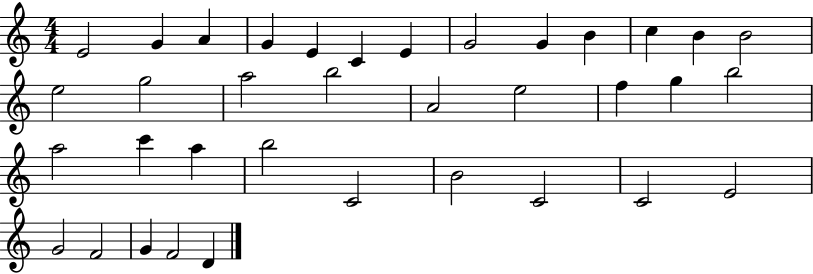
{
  \clef treble
  \numericTimeSignature
  \time 4/4
  \key c \major
  e'2 g'4 a'4 | g'4 e'4 c'4 e'4 | g'2 g'4 b'4 | c''4 b'4 b'2 | \break e''2 g''2 | a''2 b''2 | a'2 e''2 | f''4 g''4 b''2 | \break a''2 c'''4 a''4 | b''2 c'2 | b'2 c'2 | c'2 e'2 | \break g'2 f'2 | g'4 f'2 d'4 | \bar "|."
}